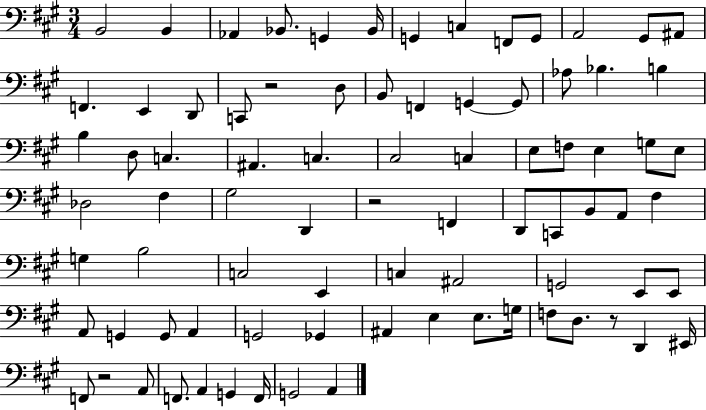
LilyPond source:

{
  \clef bass
  \numericTimeSignature
  \time 3/4
  \key a \major
  b,2 b,4 | aes,4 bes,8. g,4 bes,16 | g,4 c4 f,8 g,8 | a,2 gis,8 ais,8 | \break f,4. e,4 d,8 | c,8 r2 d8 | b,8 f,4 g,4~ g,8 | aes8 bes4. b4 | \break b4 d8 c4. | ais,4. c4. | cis2 c4 | e8 f8 e4 g8 e8 | \break des2 fis4 | gis2 d,4 | r2 f,4 | d,8 c,8 b,8 a,8 fis4 | \break g4 b2 | c2 e,4 | c4 ais,2 | g,2 e,8 e,8 | \break a,8 g,4 g,8 a,4 | g,2 ges,4 | ais,4 e4 e8. g16 | f8 d8. r8 d,4 eis,16 | \break f,8 r2 a,8 | f,8. a,4 g,4 f,16 | g,2 a,4 | \bar "|."
}